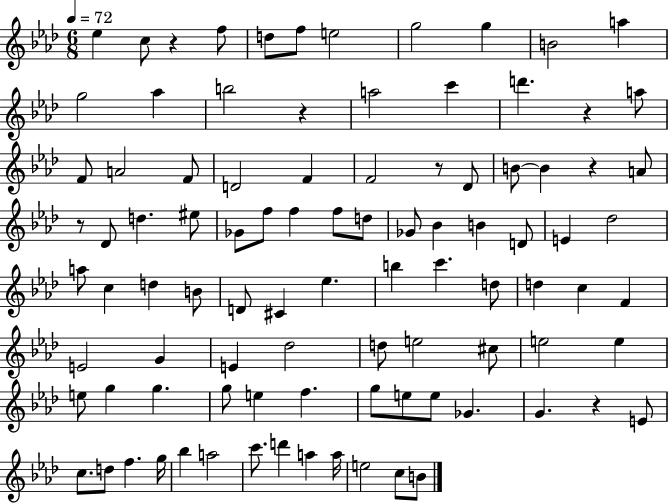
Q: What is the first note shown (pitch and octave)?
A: Eb5